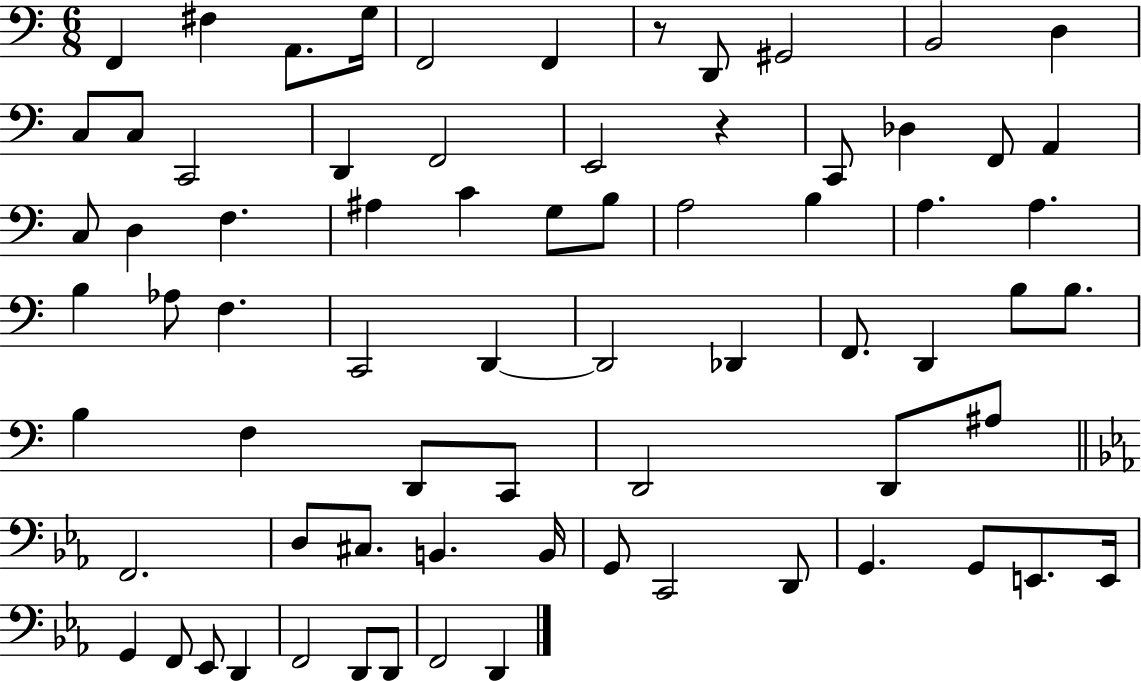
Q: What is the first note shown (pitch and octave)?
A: F2